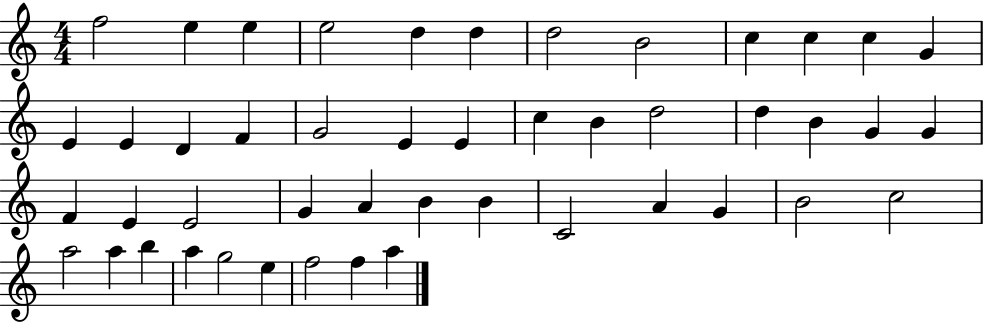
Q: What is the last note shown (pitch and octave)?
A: A5